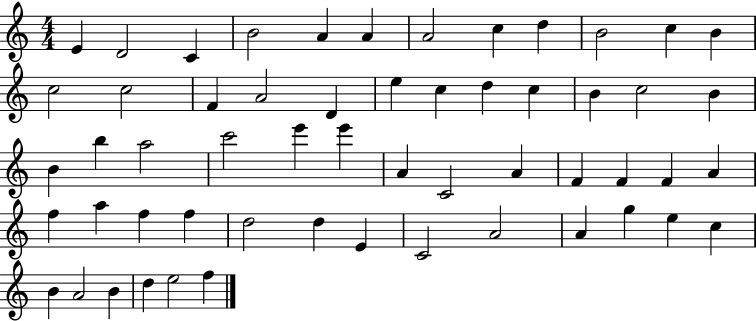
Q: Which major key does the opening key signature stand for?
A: C major